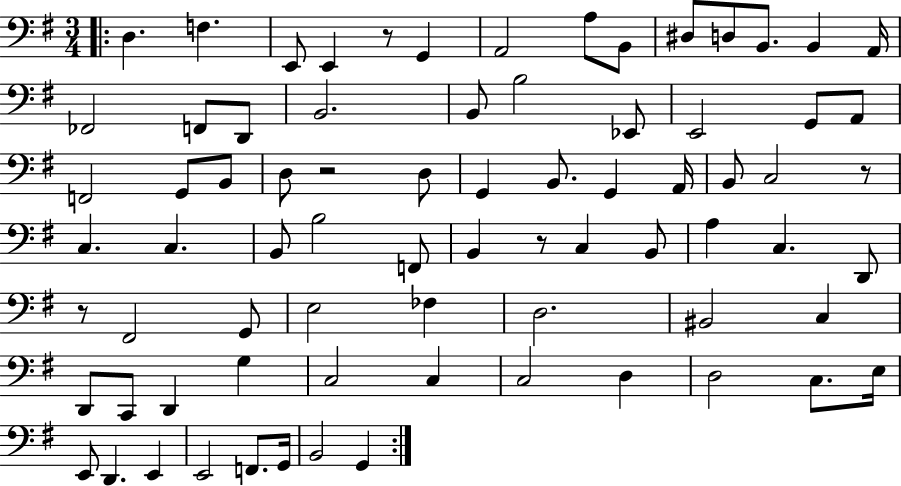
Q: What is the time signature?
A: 3/4